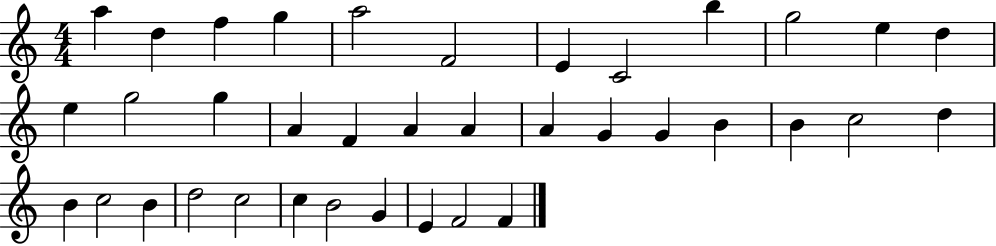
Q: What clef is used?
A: treble